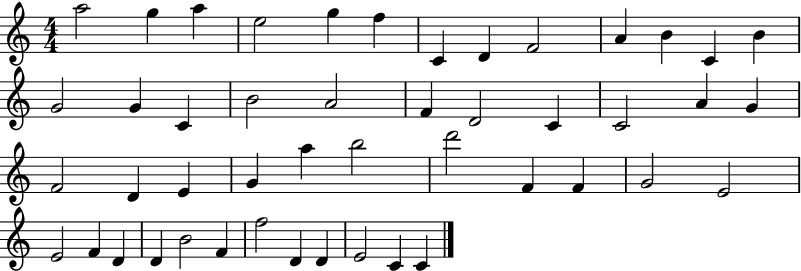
A5/h G5/q A5/q E5/h G5/q F5/q C4/q D4/q F4/h A4/q B4/q C4/q B4/q G4/h G4/q C4/q B4/h A4/h F4/q D4/h C4/q C4/h A4/q G4/q F4/h D4/q E4/q G4/q A5/q B5/h D6/h F4/q F4/q G4/h E4/h E4/h F4/q D4/q D4/q B4/h F4/q F5/h D4/q D4/q E4/h C4/q C4/q